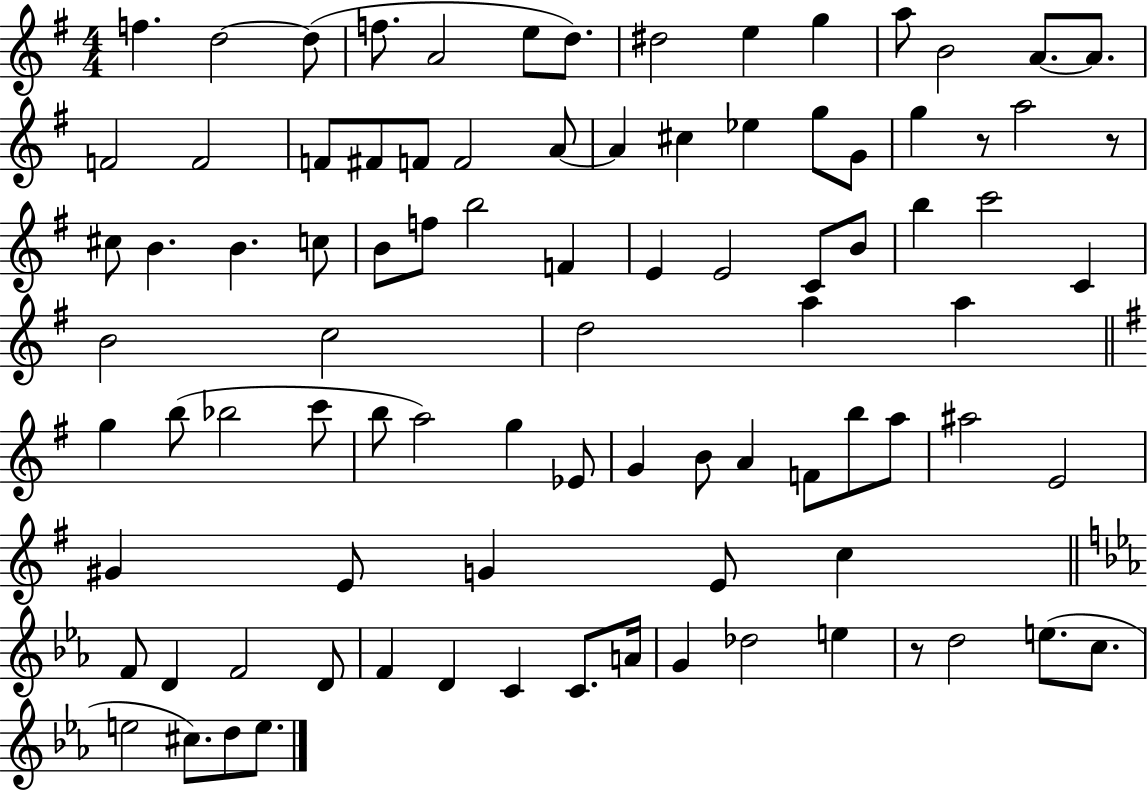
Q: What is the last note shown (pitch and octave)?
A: E5